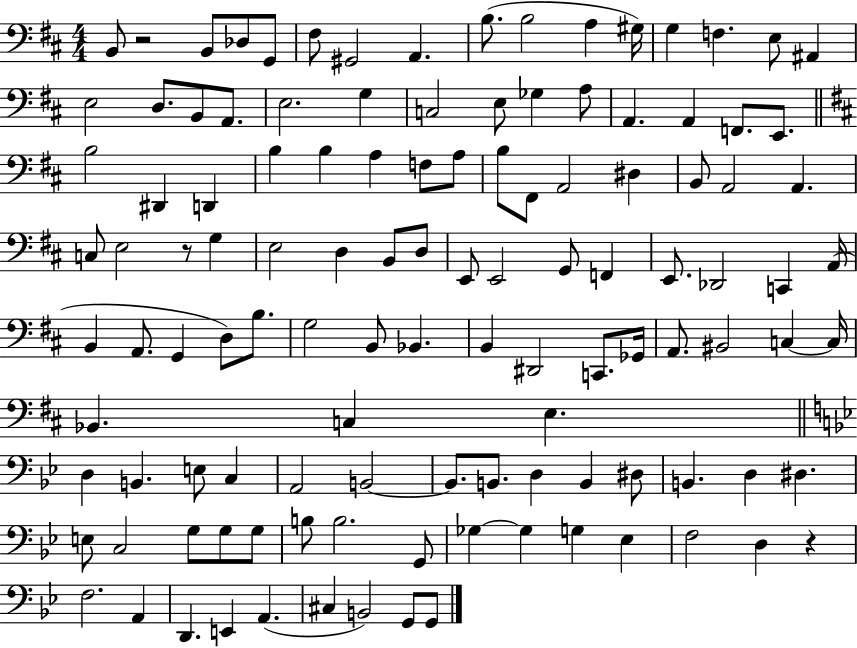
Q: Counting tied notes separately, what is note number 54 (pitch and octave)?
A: G2